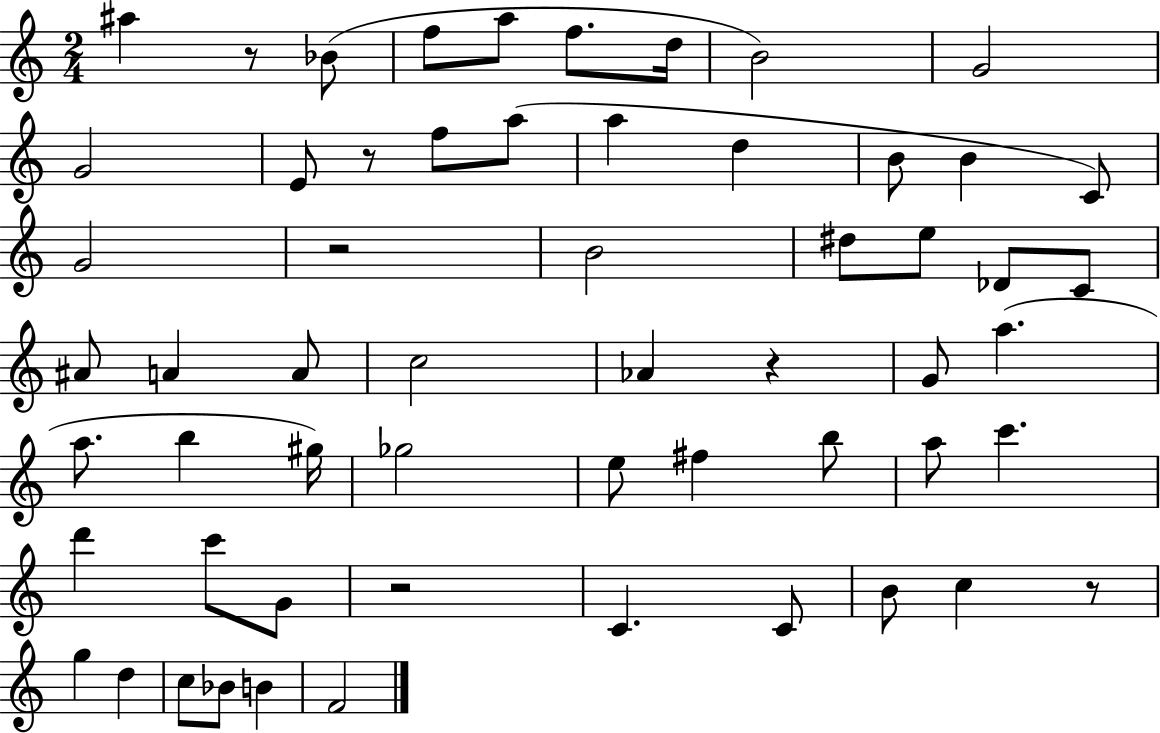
A#5/q R/e Bb4/e F5/e A5/e F5/e. D5/s B4/h G4/h G4/h E4/e R/e F5/e A5/e A5/q D5/q B4/e B4/q C4/e G4/h R/h B4/h D#5/e E5/e Db4/e C4/e A#4/e A4/q A4/e C5/h Ab4/q R/q G4/e A5/q. A5/e. B5/q G#5/s Gb5/h E5/e F#5/q B5/e A5/e C6/q. D6/q C6/e G4/e R/h C4/q. C4/e B4/e C5/q R/e G5/q D5/q C5/e Bb4/e B4/q F4/h